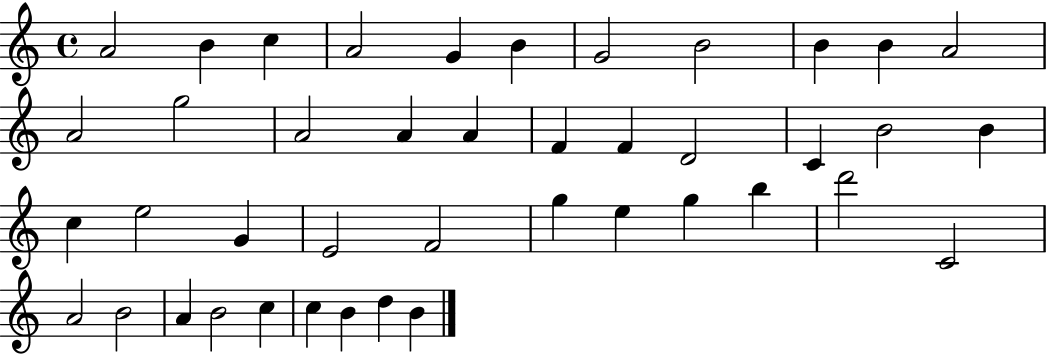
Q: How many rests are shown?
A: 0